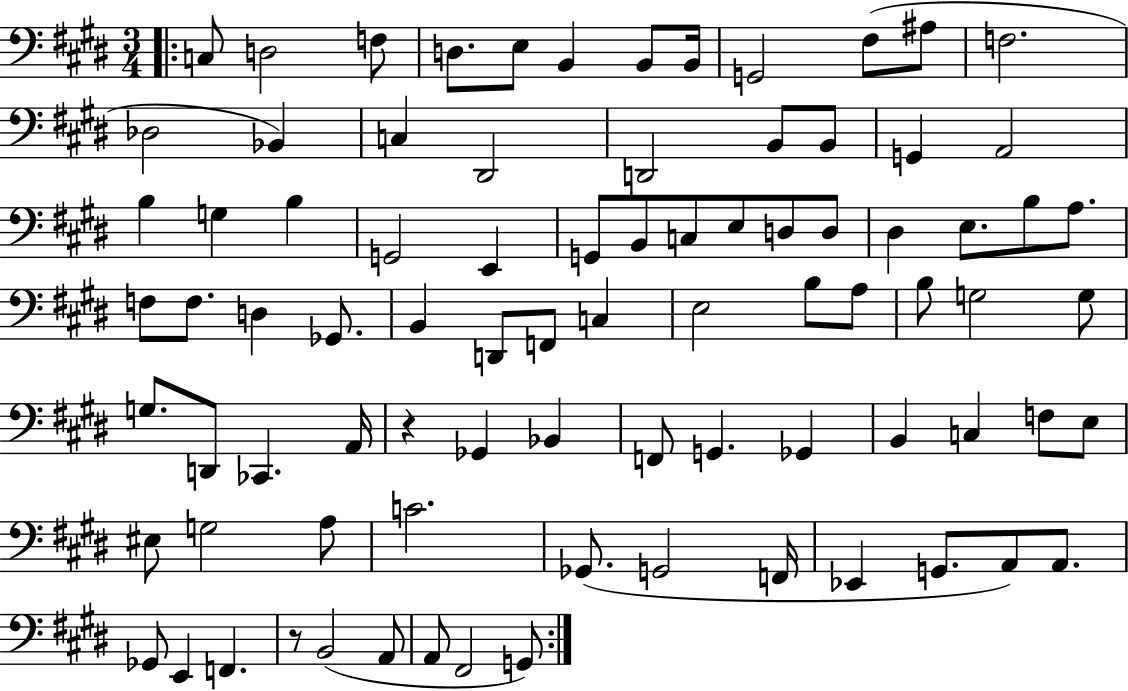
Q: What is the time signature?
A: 3/4